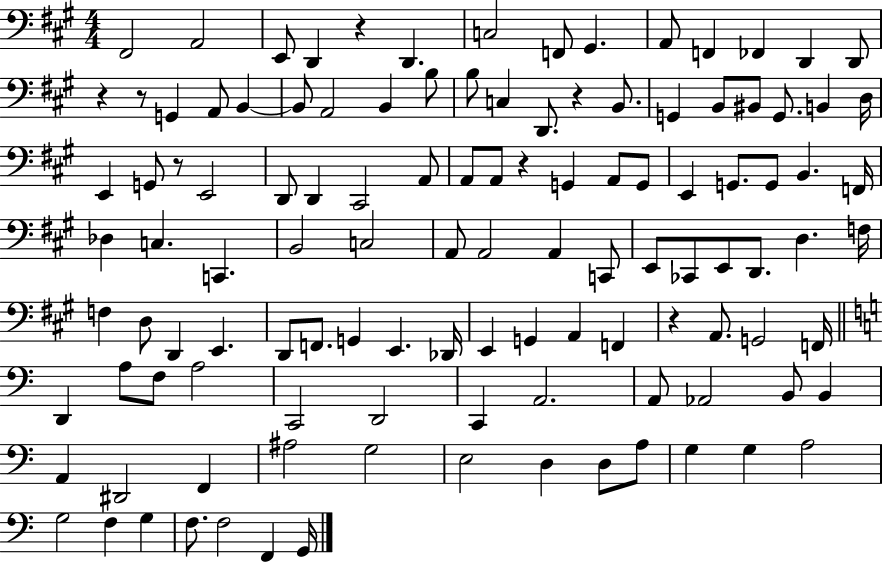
F#2/h A2/h E2/e D2/q R/q D2/q. C3/h F2/e G#2/q. A2/e F2/q Fb2/q D2/q D2/e R/q R/e G2/q A2/e B2/q B2/e A2/h B2/q B3/e B3/e C3/q D2/e. R/q B2/e. G2/q B2/e B#2/e G2/e. B2/q D3/s E2/q G2/e R/e E2/h D2/e D2/q C#2/h A2/e A2/e A2/e R/q G2/q A2/e G2/e E2/q G2/e. G2/e B2/q. F2/s Db3/q C3/q. C2/q. B2/h C3/h A2/e A2/h A2/q C2/e E2/e Cb2/e E2/e D2/e. D3/q. F3/s F3/q D3/e D2/q E2/q. D2/e F2/e. G2/q E2/q. Db2/s E2/q G2/q A2/q F2/q R/q A2/e. G2/h F2/s D2/q A3/e F3/e A3/h C2/h D2/h C2/q A2/h. A2/e Ab2/h B2/e B2/q A2/q D#2/h F2/q A#3/h G3/h E3/h D3/q D3/e A3/e G3/q G3/q A3/h G3/h F3/q G3/q F3/e. F3/h F2/q G2/s